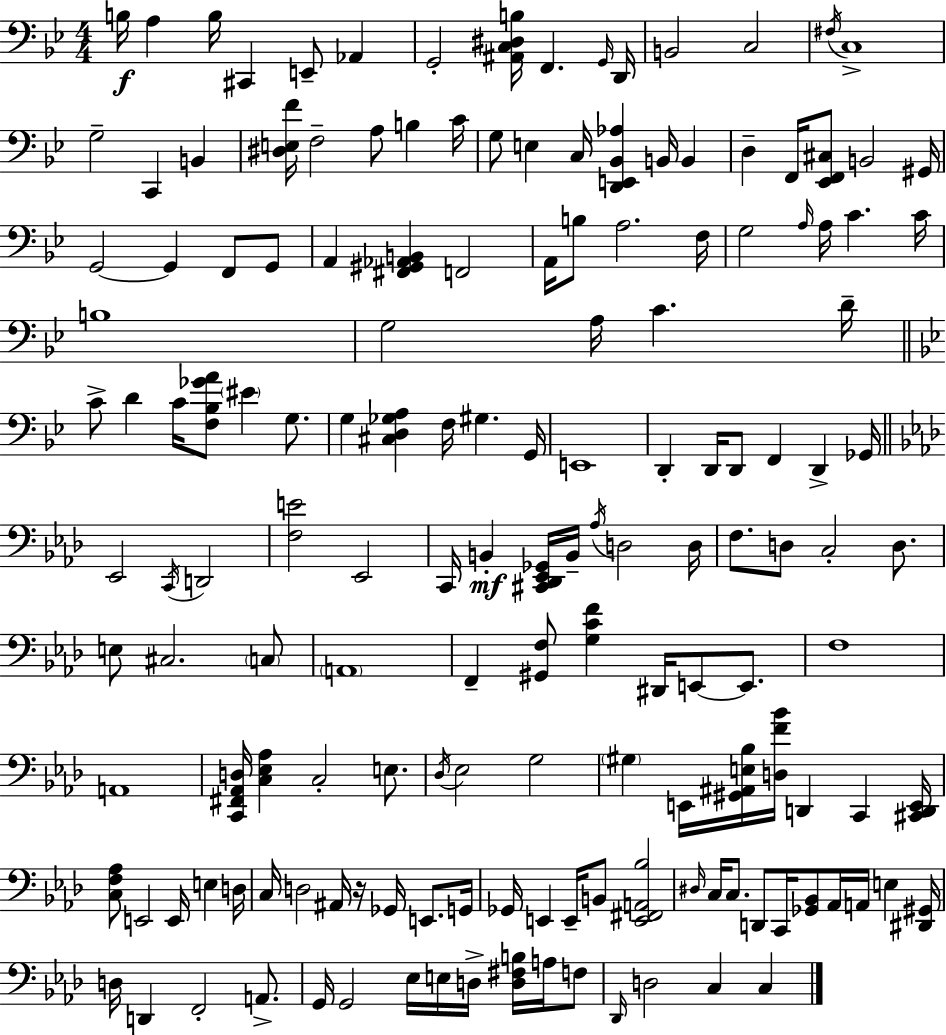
{
  \clef bass
  \numericTimeSignature
  \time 4/4
  \key g \minor
  b16\f a4 b16 cis,4 e,8-- aes,4 | g,2-. <ais, c dis b>16 f,4. \grace { g,16 } d,16 | b,2 c2 | \acciaccatura { fis16 } c1-> | \break g2-- c,4 b,4 | <dis e f'>16 f2-- a8 b4 c'16 | g8 e4 c16 <d, e, bes, aes>4 b,16 b,4 | d4-- f,16 <ees, f, cis>8 b,2 gis,16 | \break g,2~ g,4 f,8 g,8 | a,4 <fis, gis, aes, b,>4 f,2 | a,16 b8 a2. f16 | g2 \grace { a16 } a16 c'4. c'16 | \break b1 | g2 a16 c'4. d'16-- | \bar "||" \break \key bes \major c'8-> d'4 c'16 <f bes ges' a'>8 \parenthesize eis'4 g8. | g4 <cis d ges a>4 f16 gis4. g,16 | e,1 | d,4-. d,16 d,8 f,4 d,4-> ges,16 | \break \bar "||" \break \key aes \major ees,2 \acciaccatura { c,16 } d,2 | <f e'>2 ees,2 | c,16 b,4-.\mf <cis, des, ees, ges,>16 b,16-- \acciaccatura { aes16 } d2 d16 | f8. d8 c2-. d8. | \break e8 cis2. \parenthesize c8 | \parenthesize a,1 | f,4-- <gis, f>8 <g c' f'>4 dis,16 e,8~ e,8. | f1 | \break a,1 | <c, fis, aes, d>16 <c ees aes>4 c2-. e8. | \acciaccatura { des16 } ees2 g2 | \parenthesize gis4 e,16 <gis, ais, e bes>16 <d f' bes'>16 d,4 c,4 <cis, d, e,>16 | \break <c f aes>8 e,2 e,16 e4 d16 | c16 d2 ais,16 r16 ges,16 e,8. g,16 | ges,16 e,4 e,16-- b,8 <e, fis, a, bes>2 | \grace { dis16 } c16 c8. d,8 c,16 <ges, bes,>8 aes,16 a,16 e4 <dis, gis,>16 | \break d16 d,4 f,2-. a,8.-> | g,16 g,2 ees16 e16 d16-> <d fis b>16 a16 f8 | \grace { des,16 } d2 c4 c4 | \bar "|."
}